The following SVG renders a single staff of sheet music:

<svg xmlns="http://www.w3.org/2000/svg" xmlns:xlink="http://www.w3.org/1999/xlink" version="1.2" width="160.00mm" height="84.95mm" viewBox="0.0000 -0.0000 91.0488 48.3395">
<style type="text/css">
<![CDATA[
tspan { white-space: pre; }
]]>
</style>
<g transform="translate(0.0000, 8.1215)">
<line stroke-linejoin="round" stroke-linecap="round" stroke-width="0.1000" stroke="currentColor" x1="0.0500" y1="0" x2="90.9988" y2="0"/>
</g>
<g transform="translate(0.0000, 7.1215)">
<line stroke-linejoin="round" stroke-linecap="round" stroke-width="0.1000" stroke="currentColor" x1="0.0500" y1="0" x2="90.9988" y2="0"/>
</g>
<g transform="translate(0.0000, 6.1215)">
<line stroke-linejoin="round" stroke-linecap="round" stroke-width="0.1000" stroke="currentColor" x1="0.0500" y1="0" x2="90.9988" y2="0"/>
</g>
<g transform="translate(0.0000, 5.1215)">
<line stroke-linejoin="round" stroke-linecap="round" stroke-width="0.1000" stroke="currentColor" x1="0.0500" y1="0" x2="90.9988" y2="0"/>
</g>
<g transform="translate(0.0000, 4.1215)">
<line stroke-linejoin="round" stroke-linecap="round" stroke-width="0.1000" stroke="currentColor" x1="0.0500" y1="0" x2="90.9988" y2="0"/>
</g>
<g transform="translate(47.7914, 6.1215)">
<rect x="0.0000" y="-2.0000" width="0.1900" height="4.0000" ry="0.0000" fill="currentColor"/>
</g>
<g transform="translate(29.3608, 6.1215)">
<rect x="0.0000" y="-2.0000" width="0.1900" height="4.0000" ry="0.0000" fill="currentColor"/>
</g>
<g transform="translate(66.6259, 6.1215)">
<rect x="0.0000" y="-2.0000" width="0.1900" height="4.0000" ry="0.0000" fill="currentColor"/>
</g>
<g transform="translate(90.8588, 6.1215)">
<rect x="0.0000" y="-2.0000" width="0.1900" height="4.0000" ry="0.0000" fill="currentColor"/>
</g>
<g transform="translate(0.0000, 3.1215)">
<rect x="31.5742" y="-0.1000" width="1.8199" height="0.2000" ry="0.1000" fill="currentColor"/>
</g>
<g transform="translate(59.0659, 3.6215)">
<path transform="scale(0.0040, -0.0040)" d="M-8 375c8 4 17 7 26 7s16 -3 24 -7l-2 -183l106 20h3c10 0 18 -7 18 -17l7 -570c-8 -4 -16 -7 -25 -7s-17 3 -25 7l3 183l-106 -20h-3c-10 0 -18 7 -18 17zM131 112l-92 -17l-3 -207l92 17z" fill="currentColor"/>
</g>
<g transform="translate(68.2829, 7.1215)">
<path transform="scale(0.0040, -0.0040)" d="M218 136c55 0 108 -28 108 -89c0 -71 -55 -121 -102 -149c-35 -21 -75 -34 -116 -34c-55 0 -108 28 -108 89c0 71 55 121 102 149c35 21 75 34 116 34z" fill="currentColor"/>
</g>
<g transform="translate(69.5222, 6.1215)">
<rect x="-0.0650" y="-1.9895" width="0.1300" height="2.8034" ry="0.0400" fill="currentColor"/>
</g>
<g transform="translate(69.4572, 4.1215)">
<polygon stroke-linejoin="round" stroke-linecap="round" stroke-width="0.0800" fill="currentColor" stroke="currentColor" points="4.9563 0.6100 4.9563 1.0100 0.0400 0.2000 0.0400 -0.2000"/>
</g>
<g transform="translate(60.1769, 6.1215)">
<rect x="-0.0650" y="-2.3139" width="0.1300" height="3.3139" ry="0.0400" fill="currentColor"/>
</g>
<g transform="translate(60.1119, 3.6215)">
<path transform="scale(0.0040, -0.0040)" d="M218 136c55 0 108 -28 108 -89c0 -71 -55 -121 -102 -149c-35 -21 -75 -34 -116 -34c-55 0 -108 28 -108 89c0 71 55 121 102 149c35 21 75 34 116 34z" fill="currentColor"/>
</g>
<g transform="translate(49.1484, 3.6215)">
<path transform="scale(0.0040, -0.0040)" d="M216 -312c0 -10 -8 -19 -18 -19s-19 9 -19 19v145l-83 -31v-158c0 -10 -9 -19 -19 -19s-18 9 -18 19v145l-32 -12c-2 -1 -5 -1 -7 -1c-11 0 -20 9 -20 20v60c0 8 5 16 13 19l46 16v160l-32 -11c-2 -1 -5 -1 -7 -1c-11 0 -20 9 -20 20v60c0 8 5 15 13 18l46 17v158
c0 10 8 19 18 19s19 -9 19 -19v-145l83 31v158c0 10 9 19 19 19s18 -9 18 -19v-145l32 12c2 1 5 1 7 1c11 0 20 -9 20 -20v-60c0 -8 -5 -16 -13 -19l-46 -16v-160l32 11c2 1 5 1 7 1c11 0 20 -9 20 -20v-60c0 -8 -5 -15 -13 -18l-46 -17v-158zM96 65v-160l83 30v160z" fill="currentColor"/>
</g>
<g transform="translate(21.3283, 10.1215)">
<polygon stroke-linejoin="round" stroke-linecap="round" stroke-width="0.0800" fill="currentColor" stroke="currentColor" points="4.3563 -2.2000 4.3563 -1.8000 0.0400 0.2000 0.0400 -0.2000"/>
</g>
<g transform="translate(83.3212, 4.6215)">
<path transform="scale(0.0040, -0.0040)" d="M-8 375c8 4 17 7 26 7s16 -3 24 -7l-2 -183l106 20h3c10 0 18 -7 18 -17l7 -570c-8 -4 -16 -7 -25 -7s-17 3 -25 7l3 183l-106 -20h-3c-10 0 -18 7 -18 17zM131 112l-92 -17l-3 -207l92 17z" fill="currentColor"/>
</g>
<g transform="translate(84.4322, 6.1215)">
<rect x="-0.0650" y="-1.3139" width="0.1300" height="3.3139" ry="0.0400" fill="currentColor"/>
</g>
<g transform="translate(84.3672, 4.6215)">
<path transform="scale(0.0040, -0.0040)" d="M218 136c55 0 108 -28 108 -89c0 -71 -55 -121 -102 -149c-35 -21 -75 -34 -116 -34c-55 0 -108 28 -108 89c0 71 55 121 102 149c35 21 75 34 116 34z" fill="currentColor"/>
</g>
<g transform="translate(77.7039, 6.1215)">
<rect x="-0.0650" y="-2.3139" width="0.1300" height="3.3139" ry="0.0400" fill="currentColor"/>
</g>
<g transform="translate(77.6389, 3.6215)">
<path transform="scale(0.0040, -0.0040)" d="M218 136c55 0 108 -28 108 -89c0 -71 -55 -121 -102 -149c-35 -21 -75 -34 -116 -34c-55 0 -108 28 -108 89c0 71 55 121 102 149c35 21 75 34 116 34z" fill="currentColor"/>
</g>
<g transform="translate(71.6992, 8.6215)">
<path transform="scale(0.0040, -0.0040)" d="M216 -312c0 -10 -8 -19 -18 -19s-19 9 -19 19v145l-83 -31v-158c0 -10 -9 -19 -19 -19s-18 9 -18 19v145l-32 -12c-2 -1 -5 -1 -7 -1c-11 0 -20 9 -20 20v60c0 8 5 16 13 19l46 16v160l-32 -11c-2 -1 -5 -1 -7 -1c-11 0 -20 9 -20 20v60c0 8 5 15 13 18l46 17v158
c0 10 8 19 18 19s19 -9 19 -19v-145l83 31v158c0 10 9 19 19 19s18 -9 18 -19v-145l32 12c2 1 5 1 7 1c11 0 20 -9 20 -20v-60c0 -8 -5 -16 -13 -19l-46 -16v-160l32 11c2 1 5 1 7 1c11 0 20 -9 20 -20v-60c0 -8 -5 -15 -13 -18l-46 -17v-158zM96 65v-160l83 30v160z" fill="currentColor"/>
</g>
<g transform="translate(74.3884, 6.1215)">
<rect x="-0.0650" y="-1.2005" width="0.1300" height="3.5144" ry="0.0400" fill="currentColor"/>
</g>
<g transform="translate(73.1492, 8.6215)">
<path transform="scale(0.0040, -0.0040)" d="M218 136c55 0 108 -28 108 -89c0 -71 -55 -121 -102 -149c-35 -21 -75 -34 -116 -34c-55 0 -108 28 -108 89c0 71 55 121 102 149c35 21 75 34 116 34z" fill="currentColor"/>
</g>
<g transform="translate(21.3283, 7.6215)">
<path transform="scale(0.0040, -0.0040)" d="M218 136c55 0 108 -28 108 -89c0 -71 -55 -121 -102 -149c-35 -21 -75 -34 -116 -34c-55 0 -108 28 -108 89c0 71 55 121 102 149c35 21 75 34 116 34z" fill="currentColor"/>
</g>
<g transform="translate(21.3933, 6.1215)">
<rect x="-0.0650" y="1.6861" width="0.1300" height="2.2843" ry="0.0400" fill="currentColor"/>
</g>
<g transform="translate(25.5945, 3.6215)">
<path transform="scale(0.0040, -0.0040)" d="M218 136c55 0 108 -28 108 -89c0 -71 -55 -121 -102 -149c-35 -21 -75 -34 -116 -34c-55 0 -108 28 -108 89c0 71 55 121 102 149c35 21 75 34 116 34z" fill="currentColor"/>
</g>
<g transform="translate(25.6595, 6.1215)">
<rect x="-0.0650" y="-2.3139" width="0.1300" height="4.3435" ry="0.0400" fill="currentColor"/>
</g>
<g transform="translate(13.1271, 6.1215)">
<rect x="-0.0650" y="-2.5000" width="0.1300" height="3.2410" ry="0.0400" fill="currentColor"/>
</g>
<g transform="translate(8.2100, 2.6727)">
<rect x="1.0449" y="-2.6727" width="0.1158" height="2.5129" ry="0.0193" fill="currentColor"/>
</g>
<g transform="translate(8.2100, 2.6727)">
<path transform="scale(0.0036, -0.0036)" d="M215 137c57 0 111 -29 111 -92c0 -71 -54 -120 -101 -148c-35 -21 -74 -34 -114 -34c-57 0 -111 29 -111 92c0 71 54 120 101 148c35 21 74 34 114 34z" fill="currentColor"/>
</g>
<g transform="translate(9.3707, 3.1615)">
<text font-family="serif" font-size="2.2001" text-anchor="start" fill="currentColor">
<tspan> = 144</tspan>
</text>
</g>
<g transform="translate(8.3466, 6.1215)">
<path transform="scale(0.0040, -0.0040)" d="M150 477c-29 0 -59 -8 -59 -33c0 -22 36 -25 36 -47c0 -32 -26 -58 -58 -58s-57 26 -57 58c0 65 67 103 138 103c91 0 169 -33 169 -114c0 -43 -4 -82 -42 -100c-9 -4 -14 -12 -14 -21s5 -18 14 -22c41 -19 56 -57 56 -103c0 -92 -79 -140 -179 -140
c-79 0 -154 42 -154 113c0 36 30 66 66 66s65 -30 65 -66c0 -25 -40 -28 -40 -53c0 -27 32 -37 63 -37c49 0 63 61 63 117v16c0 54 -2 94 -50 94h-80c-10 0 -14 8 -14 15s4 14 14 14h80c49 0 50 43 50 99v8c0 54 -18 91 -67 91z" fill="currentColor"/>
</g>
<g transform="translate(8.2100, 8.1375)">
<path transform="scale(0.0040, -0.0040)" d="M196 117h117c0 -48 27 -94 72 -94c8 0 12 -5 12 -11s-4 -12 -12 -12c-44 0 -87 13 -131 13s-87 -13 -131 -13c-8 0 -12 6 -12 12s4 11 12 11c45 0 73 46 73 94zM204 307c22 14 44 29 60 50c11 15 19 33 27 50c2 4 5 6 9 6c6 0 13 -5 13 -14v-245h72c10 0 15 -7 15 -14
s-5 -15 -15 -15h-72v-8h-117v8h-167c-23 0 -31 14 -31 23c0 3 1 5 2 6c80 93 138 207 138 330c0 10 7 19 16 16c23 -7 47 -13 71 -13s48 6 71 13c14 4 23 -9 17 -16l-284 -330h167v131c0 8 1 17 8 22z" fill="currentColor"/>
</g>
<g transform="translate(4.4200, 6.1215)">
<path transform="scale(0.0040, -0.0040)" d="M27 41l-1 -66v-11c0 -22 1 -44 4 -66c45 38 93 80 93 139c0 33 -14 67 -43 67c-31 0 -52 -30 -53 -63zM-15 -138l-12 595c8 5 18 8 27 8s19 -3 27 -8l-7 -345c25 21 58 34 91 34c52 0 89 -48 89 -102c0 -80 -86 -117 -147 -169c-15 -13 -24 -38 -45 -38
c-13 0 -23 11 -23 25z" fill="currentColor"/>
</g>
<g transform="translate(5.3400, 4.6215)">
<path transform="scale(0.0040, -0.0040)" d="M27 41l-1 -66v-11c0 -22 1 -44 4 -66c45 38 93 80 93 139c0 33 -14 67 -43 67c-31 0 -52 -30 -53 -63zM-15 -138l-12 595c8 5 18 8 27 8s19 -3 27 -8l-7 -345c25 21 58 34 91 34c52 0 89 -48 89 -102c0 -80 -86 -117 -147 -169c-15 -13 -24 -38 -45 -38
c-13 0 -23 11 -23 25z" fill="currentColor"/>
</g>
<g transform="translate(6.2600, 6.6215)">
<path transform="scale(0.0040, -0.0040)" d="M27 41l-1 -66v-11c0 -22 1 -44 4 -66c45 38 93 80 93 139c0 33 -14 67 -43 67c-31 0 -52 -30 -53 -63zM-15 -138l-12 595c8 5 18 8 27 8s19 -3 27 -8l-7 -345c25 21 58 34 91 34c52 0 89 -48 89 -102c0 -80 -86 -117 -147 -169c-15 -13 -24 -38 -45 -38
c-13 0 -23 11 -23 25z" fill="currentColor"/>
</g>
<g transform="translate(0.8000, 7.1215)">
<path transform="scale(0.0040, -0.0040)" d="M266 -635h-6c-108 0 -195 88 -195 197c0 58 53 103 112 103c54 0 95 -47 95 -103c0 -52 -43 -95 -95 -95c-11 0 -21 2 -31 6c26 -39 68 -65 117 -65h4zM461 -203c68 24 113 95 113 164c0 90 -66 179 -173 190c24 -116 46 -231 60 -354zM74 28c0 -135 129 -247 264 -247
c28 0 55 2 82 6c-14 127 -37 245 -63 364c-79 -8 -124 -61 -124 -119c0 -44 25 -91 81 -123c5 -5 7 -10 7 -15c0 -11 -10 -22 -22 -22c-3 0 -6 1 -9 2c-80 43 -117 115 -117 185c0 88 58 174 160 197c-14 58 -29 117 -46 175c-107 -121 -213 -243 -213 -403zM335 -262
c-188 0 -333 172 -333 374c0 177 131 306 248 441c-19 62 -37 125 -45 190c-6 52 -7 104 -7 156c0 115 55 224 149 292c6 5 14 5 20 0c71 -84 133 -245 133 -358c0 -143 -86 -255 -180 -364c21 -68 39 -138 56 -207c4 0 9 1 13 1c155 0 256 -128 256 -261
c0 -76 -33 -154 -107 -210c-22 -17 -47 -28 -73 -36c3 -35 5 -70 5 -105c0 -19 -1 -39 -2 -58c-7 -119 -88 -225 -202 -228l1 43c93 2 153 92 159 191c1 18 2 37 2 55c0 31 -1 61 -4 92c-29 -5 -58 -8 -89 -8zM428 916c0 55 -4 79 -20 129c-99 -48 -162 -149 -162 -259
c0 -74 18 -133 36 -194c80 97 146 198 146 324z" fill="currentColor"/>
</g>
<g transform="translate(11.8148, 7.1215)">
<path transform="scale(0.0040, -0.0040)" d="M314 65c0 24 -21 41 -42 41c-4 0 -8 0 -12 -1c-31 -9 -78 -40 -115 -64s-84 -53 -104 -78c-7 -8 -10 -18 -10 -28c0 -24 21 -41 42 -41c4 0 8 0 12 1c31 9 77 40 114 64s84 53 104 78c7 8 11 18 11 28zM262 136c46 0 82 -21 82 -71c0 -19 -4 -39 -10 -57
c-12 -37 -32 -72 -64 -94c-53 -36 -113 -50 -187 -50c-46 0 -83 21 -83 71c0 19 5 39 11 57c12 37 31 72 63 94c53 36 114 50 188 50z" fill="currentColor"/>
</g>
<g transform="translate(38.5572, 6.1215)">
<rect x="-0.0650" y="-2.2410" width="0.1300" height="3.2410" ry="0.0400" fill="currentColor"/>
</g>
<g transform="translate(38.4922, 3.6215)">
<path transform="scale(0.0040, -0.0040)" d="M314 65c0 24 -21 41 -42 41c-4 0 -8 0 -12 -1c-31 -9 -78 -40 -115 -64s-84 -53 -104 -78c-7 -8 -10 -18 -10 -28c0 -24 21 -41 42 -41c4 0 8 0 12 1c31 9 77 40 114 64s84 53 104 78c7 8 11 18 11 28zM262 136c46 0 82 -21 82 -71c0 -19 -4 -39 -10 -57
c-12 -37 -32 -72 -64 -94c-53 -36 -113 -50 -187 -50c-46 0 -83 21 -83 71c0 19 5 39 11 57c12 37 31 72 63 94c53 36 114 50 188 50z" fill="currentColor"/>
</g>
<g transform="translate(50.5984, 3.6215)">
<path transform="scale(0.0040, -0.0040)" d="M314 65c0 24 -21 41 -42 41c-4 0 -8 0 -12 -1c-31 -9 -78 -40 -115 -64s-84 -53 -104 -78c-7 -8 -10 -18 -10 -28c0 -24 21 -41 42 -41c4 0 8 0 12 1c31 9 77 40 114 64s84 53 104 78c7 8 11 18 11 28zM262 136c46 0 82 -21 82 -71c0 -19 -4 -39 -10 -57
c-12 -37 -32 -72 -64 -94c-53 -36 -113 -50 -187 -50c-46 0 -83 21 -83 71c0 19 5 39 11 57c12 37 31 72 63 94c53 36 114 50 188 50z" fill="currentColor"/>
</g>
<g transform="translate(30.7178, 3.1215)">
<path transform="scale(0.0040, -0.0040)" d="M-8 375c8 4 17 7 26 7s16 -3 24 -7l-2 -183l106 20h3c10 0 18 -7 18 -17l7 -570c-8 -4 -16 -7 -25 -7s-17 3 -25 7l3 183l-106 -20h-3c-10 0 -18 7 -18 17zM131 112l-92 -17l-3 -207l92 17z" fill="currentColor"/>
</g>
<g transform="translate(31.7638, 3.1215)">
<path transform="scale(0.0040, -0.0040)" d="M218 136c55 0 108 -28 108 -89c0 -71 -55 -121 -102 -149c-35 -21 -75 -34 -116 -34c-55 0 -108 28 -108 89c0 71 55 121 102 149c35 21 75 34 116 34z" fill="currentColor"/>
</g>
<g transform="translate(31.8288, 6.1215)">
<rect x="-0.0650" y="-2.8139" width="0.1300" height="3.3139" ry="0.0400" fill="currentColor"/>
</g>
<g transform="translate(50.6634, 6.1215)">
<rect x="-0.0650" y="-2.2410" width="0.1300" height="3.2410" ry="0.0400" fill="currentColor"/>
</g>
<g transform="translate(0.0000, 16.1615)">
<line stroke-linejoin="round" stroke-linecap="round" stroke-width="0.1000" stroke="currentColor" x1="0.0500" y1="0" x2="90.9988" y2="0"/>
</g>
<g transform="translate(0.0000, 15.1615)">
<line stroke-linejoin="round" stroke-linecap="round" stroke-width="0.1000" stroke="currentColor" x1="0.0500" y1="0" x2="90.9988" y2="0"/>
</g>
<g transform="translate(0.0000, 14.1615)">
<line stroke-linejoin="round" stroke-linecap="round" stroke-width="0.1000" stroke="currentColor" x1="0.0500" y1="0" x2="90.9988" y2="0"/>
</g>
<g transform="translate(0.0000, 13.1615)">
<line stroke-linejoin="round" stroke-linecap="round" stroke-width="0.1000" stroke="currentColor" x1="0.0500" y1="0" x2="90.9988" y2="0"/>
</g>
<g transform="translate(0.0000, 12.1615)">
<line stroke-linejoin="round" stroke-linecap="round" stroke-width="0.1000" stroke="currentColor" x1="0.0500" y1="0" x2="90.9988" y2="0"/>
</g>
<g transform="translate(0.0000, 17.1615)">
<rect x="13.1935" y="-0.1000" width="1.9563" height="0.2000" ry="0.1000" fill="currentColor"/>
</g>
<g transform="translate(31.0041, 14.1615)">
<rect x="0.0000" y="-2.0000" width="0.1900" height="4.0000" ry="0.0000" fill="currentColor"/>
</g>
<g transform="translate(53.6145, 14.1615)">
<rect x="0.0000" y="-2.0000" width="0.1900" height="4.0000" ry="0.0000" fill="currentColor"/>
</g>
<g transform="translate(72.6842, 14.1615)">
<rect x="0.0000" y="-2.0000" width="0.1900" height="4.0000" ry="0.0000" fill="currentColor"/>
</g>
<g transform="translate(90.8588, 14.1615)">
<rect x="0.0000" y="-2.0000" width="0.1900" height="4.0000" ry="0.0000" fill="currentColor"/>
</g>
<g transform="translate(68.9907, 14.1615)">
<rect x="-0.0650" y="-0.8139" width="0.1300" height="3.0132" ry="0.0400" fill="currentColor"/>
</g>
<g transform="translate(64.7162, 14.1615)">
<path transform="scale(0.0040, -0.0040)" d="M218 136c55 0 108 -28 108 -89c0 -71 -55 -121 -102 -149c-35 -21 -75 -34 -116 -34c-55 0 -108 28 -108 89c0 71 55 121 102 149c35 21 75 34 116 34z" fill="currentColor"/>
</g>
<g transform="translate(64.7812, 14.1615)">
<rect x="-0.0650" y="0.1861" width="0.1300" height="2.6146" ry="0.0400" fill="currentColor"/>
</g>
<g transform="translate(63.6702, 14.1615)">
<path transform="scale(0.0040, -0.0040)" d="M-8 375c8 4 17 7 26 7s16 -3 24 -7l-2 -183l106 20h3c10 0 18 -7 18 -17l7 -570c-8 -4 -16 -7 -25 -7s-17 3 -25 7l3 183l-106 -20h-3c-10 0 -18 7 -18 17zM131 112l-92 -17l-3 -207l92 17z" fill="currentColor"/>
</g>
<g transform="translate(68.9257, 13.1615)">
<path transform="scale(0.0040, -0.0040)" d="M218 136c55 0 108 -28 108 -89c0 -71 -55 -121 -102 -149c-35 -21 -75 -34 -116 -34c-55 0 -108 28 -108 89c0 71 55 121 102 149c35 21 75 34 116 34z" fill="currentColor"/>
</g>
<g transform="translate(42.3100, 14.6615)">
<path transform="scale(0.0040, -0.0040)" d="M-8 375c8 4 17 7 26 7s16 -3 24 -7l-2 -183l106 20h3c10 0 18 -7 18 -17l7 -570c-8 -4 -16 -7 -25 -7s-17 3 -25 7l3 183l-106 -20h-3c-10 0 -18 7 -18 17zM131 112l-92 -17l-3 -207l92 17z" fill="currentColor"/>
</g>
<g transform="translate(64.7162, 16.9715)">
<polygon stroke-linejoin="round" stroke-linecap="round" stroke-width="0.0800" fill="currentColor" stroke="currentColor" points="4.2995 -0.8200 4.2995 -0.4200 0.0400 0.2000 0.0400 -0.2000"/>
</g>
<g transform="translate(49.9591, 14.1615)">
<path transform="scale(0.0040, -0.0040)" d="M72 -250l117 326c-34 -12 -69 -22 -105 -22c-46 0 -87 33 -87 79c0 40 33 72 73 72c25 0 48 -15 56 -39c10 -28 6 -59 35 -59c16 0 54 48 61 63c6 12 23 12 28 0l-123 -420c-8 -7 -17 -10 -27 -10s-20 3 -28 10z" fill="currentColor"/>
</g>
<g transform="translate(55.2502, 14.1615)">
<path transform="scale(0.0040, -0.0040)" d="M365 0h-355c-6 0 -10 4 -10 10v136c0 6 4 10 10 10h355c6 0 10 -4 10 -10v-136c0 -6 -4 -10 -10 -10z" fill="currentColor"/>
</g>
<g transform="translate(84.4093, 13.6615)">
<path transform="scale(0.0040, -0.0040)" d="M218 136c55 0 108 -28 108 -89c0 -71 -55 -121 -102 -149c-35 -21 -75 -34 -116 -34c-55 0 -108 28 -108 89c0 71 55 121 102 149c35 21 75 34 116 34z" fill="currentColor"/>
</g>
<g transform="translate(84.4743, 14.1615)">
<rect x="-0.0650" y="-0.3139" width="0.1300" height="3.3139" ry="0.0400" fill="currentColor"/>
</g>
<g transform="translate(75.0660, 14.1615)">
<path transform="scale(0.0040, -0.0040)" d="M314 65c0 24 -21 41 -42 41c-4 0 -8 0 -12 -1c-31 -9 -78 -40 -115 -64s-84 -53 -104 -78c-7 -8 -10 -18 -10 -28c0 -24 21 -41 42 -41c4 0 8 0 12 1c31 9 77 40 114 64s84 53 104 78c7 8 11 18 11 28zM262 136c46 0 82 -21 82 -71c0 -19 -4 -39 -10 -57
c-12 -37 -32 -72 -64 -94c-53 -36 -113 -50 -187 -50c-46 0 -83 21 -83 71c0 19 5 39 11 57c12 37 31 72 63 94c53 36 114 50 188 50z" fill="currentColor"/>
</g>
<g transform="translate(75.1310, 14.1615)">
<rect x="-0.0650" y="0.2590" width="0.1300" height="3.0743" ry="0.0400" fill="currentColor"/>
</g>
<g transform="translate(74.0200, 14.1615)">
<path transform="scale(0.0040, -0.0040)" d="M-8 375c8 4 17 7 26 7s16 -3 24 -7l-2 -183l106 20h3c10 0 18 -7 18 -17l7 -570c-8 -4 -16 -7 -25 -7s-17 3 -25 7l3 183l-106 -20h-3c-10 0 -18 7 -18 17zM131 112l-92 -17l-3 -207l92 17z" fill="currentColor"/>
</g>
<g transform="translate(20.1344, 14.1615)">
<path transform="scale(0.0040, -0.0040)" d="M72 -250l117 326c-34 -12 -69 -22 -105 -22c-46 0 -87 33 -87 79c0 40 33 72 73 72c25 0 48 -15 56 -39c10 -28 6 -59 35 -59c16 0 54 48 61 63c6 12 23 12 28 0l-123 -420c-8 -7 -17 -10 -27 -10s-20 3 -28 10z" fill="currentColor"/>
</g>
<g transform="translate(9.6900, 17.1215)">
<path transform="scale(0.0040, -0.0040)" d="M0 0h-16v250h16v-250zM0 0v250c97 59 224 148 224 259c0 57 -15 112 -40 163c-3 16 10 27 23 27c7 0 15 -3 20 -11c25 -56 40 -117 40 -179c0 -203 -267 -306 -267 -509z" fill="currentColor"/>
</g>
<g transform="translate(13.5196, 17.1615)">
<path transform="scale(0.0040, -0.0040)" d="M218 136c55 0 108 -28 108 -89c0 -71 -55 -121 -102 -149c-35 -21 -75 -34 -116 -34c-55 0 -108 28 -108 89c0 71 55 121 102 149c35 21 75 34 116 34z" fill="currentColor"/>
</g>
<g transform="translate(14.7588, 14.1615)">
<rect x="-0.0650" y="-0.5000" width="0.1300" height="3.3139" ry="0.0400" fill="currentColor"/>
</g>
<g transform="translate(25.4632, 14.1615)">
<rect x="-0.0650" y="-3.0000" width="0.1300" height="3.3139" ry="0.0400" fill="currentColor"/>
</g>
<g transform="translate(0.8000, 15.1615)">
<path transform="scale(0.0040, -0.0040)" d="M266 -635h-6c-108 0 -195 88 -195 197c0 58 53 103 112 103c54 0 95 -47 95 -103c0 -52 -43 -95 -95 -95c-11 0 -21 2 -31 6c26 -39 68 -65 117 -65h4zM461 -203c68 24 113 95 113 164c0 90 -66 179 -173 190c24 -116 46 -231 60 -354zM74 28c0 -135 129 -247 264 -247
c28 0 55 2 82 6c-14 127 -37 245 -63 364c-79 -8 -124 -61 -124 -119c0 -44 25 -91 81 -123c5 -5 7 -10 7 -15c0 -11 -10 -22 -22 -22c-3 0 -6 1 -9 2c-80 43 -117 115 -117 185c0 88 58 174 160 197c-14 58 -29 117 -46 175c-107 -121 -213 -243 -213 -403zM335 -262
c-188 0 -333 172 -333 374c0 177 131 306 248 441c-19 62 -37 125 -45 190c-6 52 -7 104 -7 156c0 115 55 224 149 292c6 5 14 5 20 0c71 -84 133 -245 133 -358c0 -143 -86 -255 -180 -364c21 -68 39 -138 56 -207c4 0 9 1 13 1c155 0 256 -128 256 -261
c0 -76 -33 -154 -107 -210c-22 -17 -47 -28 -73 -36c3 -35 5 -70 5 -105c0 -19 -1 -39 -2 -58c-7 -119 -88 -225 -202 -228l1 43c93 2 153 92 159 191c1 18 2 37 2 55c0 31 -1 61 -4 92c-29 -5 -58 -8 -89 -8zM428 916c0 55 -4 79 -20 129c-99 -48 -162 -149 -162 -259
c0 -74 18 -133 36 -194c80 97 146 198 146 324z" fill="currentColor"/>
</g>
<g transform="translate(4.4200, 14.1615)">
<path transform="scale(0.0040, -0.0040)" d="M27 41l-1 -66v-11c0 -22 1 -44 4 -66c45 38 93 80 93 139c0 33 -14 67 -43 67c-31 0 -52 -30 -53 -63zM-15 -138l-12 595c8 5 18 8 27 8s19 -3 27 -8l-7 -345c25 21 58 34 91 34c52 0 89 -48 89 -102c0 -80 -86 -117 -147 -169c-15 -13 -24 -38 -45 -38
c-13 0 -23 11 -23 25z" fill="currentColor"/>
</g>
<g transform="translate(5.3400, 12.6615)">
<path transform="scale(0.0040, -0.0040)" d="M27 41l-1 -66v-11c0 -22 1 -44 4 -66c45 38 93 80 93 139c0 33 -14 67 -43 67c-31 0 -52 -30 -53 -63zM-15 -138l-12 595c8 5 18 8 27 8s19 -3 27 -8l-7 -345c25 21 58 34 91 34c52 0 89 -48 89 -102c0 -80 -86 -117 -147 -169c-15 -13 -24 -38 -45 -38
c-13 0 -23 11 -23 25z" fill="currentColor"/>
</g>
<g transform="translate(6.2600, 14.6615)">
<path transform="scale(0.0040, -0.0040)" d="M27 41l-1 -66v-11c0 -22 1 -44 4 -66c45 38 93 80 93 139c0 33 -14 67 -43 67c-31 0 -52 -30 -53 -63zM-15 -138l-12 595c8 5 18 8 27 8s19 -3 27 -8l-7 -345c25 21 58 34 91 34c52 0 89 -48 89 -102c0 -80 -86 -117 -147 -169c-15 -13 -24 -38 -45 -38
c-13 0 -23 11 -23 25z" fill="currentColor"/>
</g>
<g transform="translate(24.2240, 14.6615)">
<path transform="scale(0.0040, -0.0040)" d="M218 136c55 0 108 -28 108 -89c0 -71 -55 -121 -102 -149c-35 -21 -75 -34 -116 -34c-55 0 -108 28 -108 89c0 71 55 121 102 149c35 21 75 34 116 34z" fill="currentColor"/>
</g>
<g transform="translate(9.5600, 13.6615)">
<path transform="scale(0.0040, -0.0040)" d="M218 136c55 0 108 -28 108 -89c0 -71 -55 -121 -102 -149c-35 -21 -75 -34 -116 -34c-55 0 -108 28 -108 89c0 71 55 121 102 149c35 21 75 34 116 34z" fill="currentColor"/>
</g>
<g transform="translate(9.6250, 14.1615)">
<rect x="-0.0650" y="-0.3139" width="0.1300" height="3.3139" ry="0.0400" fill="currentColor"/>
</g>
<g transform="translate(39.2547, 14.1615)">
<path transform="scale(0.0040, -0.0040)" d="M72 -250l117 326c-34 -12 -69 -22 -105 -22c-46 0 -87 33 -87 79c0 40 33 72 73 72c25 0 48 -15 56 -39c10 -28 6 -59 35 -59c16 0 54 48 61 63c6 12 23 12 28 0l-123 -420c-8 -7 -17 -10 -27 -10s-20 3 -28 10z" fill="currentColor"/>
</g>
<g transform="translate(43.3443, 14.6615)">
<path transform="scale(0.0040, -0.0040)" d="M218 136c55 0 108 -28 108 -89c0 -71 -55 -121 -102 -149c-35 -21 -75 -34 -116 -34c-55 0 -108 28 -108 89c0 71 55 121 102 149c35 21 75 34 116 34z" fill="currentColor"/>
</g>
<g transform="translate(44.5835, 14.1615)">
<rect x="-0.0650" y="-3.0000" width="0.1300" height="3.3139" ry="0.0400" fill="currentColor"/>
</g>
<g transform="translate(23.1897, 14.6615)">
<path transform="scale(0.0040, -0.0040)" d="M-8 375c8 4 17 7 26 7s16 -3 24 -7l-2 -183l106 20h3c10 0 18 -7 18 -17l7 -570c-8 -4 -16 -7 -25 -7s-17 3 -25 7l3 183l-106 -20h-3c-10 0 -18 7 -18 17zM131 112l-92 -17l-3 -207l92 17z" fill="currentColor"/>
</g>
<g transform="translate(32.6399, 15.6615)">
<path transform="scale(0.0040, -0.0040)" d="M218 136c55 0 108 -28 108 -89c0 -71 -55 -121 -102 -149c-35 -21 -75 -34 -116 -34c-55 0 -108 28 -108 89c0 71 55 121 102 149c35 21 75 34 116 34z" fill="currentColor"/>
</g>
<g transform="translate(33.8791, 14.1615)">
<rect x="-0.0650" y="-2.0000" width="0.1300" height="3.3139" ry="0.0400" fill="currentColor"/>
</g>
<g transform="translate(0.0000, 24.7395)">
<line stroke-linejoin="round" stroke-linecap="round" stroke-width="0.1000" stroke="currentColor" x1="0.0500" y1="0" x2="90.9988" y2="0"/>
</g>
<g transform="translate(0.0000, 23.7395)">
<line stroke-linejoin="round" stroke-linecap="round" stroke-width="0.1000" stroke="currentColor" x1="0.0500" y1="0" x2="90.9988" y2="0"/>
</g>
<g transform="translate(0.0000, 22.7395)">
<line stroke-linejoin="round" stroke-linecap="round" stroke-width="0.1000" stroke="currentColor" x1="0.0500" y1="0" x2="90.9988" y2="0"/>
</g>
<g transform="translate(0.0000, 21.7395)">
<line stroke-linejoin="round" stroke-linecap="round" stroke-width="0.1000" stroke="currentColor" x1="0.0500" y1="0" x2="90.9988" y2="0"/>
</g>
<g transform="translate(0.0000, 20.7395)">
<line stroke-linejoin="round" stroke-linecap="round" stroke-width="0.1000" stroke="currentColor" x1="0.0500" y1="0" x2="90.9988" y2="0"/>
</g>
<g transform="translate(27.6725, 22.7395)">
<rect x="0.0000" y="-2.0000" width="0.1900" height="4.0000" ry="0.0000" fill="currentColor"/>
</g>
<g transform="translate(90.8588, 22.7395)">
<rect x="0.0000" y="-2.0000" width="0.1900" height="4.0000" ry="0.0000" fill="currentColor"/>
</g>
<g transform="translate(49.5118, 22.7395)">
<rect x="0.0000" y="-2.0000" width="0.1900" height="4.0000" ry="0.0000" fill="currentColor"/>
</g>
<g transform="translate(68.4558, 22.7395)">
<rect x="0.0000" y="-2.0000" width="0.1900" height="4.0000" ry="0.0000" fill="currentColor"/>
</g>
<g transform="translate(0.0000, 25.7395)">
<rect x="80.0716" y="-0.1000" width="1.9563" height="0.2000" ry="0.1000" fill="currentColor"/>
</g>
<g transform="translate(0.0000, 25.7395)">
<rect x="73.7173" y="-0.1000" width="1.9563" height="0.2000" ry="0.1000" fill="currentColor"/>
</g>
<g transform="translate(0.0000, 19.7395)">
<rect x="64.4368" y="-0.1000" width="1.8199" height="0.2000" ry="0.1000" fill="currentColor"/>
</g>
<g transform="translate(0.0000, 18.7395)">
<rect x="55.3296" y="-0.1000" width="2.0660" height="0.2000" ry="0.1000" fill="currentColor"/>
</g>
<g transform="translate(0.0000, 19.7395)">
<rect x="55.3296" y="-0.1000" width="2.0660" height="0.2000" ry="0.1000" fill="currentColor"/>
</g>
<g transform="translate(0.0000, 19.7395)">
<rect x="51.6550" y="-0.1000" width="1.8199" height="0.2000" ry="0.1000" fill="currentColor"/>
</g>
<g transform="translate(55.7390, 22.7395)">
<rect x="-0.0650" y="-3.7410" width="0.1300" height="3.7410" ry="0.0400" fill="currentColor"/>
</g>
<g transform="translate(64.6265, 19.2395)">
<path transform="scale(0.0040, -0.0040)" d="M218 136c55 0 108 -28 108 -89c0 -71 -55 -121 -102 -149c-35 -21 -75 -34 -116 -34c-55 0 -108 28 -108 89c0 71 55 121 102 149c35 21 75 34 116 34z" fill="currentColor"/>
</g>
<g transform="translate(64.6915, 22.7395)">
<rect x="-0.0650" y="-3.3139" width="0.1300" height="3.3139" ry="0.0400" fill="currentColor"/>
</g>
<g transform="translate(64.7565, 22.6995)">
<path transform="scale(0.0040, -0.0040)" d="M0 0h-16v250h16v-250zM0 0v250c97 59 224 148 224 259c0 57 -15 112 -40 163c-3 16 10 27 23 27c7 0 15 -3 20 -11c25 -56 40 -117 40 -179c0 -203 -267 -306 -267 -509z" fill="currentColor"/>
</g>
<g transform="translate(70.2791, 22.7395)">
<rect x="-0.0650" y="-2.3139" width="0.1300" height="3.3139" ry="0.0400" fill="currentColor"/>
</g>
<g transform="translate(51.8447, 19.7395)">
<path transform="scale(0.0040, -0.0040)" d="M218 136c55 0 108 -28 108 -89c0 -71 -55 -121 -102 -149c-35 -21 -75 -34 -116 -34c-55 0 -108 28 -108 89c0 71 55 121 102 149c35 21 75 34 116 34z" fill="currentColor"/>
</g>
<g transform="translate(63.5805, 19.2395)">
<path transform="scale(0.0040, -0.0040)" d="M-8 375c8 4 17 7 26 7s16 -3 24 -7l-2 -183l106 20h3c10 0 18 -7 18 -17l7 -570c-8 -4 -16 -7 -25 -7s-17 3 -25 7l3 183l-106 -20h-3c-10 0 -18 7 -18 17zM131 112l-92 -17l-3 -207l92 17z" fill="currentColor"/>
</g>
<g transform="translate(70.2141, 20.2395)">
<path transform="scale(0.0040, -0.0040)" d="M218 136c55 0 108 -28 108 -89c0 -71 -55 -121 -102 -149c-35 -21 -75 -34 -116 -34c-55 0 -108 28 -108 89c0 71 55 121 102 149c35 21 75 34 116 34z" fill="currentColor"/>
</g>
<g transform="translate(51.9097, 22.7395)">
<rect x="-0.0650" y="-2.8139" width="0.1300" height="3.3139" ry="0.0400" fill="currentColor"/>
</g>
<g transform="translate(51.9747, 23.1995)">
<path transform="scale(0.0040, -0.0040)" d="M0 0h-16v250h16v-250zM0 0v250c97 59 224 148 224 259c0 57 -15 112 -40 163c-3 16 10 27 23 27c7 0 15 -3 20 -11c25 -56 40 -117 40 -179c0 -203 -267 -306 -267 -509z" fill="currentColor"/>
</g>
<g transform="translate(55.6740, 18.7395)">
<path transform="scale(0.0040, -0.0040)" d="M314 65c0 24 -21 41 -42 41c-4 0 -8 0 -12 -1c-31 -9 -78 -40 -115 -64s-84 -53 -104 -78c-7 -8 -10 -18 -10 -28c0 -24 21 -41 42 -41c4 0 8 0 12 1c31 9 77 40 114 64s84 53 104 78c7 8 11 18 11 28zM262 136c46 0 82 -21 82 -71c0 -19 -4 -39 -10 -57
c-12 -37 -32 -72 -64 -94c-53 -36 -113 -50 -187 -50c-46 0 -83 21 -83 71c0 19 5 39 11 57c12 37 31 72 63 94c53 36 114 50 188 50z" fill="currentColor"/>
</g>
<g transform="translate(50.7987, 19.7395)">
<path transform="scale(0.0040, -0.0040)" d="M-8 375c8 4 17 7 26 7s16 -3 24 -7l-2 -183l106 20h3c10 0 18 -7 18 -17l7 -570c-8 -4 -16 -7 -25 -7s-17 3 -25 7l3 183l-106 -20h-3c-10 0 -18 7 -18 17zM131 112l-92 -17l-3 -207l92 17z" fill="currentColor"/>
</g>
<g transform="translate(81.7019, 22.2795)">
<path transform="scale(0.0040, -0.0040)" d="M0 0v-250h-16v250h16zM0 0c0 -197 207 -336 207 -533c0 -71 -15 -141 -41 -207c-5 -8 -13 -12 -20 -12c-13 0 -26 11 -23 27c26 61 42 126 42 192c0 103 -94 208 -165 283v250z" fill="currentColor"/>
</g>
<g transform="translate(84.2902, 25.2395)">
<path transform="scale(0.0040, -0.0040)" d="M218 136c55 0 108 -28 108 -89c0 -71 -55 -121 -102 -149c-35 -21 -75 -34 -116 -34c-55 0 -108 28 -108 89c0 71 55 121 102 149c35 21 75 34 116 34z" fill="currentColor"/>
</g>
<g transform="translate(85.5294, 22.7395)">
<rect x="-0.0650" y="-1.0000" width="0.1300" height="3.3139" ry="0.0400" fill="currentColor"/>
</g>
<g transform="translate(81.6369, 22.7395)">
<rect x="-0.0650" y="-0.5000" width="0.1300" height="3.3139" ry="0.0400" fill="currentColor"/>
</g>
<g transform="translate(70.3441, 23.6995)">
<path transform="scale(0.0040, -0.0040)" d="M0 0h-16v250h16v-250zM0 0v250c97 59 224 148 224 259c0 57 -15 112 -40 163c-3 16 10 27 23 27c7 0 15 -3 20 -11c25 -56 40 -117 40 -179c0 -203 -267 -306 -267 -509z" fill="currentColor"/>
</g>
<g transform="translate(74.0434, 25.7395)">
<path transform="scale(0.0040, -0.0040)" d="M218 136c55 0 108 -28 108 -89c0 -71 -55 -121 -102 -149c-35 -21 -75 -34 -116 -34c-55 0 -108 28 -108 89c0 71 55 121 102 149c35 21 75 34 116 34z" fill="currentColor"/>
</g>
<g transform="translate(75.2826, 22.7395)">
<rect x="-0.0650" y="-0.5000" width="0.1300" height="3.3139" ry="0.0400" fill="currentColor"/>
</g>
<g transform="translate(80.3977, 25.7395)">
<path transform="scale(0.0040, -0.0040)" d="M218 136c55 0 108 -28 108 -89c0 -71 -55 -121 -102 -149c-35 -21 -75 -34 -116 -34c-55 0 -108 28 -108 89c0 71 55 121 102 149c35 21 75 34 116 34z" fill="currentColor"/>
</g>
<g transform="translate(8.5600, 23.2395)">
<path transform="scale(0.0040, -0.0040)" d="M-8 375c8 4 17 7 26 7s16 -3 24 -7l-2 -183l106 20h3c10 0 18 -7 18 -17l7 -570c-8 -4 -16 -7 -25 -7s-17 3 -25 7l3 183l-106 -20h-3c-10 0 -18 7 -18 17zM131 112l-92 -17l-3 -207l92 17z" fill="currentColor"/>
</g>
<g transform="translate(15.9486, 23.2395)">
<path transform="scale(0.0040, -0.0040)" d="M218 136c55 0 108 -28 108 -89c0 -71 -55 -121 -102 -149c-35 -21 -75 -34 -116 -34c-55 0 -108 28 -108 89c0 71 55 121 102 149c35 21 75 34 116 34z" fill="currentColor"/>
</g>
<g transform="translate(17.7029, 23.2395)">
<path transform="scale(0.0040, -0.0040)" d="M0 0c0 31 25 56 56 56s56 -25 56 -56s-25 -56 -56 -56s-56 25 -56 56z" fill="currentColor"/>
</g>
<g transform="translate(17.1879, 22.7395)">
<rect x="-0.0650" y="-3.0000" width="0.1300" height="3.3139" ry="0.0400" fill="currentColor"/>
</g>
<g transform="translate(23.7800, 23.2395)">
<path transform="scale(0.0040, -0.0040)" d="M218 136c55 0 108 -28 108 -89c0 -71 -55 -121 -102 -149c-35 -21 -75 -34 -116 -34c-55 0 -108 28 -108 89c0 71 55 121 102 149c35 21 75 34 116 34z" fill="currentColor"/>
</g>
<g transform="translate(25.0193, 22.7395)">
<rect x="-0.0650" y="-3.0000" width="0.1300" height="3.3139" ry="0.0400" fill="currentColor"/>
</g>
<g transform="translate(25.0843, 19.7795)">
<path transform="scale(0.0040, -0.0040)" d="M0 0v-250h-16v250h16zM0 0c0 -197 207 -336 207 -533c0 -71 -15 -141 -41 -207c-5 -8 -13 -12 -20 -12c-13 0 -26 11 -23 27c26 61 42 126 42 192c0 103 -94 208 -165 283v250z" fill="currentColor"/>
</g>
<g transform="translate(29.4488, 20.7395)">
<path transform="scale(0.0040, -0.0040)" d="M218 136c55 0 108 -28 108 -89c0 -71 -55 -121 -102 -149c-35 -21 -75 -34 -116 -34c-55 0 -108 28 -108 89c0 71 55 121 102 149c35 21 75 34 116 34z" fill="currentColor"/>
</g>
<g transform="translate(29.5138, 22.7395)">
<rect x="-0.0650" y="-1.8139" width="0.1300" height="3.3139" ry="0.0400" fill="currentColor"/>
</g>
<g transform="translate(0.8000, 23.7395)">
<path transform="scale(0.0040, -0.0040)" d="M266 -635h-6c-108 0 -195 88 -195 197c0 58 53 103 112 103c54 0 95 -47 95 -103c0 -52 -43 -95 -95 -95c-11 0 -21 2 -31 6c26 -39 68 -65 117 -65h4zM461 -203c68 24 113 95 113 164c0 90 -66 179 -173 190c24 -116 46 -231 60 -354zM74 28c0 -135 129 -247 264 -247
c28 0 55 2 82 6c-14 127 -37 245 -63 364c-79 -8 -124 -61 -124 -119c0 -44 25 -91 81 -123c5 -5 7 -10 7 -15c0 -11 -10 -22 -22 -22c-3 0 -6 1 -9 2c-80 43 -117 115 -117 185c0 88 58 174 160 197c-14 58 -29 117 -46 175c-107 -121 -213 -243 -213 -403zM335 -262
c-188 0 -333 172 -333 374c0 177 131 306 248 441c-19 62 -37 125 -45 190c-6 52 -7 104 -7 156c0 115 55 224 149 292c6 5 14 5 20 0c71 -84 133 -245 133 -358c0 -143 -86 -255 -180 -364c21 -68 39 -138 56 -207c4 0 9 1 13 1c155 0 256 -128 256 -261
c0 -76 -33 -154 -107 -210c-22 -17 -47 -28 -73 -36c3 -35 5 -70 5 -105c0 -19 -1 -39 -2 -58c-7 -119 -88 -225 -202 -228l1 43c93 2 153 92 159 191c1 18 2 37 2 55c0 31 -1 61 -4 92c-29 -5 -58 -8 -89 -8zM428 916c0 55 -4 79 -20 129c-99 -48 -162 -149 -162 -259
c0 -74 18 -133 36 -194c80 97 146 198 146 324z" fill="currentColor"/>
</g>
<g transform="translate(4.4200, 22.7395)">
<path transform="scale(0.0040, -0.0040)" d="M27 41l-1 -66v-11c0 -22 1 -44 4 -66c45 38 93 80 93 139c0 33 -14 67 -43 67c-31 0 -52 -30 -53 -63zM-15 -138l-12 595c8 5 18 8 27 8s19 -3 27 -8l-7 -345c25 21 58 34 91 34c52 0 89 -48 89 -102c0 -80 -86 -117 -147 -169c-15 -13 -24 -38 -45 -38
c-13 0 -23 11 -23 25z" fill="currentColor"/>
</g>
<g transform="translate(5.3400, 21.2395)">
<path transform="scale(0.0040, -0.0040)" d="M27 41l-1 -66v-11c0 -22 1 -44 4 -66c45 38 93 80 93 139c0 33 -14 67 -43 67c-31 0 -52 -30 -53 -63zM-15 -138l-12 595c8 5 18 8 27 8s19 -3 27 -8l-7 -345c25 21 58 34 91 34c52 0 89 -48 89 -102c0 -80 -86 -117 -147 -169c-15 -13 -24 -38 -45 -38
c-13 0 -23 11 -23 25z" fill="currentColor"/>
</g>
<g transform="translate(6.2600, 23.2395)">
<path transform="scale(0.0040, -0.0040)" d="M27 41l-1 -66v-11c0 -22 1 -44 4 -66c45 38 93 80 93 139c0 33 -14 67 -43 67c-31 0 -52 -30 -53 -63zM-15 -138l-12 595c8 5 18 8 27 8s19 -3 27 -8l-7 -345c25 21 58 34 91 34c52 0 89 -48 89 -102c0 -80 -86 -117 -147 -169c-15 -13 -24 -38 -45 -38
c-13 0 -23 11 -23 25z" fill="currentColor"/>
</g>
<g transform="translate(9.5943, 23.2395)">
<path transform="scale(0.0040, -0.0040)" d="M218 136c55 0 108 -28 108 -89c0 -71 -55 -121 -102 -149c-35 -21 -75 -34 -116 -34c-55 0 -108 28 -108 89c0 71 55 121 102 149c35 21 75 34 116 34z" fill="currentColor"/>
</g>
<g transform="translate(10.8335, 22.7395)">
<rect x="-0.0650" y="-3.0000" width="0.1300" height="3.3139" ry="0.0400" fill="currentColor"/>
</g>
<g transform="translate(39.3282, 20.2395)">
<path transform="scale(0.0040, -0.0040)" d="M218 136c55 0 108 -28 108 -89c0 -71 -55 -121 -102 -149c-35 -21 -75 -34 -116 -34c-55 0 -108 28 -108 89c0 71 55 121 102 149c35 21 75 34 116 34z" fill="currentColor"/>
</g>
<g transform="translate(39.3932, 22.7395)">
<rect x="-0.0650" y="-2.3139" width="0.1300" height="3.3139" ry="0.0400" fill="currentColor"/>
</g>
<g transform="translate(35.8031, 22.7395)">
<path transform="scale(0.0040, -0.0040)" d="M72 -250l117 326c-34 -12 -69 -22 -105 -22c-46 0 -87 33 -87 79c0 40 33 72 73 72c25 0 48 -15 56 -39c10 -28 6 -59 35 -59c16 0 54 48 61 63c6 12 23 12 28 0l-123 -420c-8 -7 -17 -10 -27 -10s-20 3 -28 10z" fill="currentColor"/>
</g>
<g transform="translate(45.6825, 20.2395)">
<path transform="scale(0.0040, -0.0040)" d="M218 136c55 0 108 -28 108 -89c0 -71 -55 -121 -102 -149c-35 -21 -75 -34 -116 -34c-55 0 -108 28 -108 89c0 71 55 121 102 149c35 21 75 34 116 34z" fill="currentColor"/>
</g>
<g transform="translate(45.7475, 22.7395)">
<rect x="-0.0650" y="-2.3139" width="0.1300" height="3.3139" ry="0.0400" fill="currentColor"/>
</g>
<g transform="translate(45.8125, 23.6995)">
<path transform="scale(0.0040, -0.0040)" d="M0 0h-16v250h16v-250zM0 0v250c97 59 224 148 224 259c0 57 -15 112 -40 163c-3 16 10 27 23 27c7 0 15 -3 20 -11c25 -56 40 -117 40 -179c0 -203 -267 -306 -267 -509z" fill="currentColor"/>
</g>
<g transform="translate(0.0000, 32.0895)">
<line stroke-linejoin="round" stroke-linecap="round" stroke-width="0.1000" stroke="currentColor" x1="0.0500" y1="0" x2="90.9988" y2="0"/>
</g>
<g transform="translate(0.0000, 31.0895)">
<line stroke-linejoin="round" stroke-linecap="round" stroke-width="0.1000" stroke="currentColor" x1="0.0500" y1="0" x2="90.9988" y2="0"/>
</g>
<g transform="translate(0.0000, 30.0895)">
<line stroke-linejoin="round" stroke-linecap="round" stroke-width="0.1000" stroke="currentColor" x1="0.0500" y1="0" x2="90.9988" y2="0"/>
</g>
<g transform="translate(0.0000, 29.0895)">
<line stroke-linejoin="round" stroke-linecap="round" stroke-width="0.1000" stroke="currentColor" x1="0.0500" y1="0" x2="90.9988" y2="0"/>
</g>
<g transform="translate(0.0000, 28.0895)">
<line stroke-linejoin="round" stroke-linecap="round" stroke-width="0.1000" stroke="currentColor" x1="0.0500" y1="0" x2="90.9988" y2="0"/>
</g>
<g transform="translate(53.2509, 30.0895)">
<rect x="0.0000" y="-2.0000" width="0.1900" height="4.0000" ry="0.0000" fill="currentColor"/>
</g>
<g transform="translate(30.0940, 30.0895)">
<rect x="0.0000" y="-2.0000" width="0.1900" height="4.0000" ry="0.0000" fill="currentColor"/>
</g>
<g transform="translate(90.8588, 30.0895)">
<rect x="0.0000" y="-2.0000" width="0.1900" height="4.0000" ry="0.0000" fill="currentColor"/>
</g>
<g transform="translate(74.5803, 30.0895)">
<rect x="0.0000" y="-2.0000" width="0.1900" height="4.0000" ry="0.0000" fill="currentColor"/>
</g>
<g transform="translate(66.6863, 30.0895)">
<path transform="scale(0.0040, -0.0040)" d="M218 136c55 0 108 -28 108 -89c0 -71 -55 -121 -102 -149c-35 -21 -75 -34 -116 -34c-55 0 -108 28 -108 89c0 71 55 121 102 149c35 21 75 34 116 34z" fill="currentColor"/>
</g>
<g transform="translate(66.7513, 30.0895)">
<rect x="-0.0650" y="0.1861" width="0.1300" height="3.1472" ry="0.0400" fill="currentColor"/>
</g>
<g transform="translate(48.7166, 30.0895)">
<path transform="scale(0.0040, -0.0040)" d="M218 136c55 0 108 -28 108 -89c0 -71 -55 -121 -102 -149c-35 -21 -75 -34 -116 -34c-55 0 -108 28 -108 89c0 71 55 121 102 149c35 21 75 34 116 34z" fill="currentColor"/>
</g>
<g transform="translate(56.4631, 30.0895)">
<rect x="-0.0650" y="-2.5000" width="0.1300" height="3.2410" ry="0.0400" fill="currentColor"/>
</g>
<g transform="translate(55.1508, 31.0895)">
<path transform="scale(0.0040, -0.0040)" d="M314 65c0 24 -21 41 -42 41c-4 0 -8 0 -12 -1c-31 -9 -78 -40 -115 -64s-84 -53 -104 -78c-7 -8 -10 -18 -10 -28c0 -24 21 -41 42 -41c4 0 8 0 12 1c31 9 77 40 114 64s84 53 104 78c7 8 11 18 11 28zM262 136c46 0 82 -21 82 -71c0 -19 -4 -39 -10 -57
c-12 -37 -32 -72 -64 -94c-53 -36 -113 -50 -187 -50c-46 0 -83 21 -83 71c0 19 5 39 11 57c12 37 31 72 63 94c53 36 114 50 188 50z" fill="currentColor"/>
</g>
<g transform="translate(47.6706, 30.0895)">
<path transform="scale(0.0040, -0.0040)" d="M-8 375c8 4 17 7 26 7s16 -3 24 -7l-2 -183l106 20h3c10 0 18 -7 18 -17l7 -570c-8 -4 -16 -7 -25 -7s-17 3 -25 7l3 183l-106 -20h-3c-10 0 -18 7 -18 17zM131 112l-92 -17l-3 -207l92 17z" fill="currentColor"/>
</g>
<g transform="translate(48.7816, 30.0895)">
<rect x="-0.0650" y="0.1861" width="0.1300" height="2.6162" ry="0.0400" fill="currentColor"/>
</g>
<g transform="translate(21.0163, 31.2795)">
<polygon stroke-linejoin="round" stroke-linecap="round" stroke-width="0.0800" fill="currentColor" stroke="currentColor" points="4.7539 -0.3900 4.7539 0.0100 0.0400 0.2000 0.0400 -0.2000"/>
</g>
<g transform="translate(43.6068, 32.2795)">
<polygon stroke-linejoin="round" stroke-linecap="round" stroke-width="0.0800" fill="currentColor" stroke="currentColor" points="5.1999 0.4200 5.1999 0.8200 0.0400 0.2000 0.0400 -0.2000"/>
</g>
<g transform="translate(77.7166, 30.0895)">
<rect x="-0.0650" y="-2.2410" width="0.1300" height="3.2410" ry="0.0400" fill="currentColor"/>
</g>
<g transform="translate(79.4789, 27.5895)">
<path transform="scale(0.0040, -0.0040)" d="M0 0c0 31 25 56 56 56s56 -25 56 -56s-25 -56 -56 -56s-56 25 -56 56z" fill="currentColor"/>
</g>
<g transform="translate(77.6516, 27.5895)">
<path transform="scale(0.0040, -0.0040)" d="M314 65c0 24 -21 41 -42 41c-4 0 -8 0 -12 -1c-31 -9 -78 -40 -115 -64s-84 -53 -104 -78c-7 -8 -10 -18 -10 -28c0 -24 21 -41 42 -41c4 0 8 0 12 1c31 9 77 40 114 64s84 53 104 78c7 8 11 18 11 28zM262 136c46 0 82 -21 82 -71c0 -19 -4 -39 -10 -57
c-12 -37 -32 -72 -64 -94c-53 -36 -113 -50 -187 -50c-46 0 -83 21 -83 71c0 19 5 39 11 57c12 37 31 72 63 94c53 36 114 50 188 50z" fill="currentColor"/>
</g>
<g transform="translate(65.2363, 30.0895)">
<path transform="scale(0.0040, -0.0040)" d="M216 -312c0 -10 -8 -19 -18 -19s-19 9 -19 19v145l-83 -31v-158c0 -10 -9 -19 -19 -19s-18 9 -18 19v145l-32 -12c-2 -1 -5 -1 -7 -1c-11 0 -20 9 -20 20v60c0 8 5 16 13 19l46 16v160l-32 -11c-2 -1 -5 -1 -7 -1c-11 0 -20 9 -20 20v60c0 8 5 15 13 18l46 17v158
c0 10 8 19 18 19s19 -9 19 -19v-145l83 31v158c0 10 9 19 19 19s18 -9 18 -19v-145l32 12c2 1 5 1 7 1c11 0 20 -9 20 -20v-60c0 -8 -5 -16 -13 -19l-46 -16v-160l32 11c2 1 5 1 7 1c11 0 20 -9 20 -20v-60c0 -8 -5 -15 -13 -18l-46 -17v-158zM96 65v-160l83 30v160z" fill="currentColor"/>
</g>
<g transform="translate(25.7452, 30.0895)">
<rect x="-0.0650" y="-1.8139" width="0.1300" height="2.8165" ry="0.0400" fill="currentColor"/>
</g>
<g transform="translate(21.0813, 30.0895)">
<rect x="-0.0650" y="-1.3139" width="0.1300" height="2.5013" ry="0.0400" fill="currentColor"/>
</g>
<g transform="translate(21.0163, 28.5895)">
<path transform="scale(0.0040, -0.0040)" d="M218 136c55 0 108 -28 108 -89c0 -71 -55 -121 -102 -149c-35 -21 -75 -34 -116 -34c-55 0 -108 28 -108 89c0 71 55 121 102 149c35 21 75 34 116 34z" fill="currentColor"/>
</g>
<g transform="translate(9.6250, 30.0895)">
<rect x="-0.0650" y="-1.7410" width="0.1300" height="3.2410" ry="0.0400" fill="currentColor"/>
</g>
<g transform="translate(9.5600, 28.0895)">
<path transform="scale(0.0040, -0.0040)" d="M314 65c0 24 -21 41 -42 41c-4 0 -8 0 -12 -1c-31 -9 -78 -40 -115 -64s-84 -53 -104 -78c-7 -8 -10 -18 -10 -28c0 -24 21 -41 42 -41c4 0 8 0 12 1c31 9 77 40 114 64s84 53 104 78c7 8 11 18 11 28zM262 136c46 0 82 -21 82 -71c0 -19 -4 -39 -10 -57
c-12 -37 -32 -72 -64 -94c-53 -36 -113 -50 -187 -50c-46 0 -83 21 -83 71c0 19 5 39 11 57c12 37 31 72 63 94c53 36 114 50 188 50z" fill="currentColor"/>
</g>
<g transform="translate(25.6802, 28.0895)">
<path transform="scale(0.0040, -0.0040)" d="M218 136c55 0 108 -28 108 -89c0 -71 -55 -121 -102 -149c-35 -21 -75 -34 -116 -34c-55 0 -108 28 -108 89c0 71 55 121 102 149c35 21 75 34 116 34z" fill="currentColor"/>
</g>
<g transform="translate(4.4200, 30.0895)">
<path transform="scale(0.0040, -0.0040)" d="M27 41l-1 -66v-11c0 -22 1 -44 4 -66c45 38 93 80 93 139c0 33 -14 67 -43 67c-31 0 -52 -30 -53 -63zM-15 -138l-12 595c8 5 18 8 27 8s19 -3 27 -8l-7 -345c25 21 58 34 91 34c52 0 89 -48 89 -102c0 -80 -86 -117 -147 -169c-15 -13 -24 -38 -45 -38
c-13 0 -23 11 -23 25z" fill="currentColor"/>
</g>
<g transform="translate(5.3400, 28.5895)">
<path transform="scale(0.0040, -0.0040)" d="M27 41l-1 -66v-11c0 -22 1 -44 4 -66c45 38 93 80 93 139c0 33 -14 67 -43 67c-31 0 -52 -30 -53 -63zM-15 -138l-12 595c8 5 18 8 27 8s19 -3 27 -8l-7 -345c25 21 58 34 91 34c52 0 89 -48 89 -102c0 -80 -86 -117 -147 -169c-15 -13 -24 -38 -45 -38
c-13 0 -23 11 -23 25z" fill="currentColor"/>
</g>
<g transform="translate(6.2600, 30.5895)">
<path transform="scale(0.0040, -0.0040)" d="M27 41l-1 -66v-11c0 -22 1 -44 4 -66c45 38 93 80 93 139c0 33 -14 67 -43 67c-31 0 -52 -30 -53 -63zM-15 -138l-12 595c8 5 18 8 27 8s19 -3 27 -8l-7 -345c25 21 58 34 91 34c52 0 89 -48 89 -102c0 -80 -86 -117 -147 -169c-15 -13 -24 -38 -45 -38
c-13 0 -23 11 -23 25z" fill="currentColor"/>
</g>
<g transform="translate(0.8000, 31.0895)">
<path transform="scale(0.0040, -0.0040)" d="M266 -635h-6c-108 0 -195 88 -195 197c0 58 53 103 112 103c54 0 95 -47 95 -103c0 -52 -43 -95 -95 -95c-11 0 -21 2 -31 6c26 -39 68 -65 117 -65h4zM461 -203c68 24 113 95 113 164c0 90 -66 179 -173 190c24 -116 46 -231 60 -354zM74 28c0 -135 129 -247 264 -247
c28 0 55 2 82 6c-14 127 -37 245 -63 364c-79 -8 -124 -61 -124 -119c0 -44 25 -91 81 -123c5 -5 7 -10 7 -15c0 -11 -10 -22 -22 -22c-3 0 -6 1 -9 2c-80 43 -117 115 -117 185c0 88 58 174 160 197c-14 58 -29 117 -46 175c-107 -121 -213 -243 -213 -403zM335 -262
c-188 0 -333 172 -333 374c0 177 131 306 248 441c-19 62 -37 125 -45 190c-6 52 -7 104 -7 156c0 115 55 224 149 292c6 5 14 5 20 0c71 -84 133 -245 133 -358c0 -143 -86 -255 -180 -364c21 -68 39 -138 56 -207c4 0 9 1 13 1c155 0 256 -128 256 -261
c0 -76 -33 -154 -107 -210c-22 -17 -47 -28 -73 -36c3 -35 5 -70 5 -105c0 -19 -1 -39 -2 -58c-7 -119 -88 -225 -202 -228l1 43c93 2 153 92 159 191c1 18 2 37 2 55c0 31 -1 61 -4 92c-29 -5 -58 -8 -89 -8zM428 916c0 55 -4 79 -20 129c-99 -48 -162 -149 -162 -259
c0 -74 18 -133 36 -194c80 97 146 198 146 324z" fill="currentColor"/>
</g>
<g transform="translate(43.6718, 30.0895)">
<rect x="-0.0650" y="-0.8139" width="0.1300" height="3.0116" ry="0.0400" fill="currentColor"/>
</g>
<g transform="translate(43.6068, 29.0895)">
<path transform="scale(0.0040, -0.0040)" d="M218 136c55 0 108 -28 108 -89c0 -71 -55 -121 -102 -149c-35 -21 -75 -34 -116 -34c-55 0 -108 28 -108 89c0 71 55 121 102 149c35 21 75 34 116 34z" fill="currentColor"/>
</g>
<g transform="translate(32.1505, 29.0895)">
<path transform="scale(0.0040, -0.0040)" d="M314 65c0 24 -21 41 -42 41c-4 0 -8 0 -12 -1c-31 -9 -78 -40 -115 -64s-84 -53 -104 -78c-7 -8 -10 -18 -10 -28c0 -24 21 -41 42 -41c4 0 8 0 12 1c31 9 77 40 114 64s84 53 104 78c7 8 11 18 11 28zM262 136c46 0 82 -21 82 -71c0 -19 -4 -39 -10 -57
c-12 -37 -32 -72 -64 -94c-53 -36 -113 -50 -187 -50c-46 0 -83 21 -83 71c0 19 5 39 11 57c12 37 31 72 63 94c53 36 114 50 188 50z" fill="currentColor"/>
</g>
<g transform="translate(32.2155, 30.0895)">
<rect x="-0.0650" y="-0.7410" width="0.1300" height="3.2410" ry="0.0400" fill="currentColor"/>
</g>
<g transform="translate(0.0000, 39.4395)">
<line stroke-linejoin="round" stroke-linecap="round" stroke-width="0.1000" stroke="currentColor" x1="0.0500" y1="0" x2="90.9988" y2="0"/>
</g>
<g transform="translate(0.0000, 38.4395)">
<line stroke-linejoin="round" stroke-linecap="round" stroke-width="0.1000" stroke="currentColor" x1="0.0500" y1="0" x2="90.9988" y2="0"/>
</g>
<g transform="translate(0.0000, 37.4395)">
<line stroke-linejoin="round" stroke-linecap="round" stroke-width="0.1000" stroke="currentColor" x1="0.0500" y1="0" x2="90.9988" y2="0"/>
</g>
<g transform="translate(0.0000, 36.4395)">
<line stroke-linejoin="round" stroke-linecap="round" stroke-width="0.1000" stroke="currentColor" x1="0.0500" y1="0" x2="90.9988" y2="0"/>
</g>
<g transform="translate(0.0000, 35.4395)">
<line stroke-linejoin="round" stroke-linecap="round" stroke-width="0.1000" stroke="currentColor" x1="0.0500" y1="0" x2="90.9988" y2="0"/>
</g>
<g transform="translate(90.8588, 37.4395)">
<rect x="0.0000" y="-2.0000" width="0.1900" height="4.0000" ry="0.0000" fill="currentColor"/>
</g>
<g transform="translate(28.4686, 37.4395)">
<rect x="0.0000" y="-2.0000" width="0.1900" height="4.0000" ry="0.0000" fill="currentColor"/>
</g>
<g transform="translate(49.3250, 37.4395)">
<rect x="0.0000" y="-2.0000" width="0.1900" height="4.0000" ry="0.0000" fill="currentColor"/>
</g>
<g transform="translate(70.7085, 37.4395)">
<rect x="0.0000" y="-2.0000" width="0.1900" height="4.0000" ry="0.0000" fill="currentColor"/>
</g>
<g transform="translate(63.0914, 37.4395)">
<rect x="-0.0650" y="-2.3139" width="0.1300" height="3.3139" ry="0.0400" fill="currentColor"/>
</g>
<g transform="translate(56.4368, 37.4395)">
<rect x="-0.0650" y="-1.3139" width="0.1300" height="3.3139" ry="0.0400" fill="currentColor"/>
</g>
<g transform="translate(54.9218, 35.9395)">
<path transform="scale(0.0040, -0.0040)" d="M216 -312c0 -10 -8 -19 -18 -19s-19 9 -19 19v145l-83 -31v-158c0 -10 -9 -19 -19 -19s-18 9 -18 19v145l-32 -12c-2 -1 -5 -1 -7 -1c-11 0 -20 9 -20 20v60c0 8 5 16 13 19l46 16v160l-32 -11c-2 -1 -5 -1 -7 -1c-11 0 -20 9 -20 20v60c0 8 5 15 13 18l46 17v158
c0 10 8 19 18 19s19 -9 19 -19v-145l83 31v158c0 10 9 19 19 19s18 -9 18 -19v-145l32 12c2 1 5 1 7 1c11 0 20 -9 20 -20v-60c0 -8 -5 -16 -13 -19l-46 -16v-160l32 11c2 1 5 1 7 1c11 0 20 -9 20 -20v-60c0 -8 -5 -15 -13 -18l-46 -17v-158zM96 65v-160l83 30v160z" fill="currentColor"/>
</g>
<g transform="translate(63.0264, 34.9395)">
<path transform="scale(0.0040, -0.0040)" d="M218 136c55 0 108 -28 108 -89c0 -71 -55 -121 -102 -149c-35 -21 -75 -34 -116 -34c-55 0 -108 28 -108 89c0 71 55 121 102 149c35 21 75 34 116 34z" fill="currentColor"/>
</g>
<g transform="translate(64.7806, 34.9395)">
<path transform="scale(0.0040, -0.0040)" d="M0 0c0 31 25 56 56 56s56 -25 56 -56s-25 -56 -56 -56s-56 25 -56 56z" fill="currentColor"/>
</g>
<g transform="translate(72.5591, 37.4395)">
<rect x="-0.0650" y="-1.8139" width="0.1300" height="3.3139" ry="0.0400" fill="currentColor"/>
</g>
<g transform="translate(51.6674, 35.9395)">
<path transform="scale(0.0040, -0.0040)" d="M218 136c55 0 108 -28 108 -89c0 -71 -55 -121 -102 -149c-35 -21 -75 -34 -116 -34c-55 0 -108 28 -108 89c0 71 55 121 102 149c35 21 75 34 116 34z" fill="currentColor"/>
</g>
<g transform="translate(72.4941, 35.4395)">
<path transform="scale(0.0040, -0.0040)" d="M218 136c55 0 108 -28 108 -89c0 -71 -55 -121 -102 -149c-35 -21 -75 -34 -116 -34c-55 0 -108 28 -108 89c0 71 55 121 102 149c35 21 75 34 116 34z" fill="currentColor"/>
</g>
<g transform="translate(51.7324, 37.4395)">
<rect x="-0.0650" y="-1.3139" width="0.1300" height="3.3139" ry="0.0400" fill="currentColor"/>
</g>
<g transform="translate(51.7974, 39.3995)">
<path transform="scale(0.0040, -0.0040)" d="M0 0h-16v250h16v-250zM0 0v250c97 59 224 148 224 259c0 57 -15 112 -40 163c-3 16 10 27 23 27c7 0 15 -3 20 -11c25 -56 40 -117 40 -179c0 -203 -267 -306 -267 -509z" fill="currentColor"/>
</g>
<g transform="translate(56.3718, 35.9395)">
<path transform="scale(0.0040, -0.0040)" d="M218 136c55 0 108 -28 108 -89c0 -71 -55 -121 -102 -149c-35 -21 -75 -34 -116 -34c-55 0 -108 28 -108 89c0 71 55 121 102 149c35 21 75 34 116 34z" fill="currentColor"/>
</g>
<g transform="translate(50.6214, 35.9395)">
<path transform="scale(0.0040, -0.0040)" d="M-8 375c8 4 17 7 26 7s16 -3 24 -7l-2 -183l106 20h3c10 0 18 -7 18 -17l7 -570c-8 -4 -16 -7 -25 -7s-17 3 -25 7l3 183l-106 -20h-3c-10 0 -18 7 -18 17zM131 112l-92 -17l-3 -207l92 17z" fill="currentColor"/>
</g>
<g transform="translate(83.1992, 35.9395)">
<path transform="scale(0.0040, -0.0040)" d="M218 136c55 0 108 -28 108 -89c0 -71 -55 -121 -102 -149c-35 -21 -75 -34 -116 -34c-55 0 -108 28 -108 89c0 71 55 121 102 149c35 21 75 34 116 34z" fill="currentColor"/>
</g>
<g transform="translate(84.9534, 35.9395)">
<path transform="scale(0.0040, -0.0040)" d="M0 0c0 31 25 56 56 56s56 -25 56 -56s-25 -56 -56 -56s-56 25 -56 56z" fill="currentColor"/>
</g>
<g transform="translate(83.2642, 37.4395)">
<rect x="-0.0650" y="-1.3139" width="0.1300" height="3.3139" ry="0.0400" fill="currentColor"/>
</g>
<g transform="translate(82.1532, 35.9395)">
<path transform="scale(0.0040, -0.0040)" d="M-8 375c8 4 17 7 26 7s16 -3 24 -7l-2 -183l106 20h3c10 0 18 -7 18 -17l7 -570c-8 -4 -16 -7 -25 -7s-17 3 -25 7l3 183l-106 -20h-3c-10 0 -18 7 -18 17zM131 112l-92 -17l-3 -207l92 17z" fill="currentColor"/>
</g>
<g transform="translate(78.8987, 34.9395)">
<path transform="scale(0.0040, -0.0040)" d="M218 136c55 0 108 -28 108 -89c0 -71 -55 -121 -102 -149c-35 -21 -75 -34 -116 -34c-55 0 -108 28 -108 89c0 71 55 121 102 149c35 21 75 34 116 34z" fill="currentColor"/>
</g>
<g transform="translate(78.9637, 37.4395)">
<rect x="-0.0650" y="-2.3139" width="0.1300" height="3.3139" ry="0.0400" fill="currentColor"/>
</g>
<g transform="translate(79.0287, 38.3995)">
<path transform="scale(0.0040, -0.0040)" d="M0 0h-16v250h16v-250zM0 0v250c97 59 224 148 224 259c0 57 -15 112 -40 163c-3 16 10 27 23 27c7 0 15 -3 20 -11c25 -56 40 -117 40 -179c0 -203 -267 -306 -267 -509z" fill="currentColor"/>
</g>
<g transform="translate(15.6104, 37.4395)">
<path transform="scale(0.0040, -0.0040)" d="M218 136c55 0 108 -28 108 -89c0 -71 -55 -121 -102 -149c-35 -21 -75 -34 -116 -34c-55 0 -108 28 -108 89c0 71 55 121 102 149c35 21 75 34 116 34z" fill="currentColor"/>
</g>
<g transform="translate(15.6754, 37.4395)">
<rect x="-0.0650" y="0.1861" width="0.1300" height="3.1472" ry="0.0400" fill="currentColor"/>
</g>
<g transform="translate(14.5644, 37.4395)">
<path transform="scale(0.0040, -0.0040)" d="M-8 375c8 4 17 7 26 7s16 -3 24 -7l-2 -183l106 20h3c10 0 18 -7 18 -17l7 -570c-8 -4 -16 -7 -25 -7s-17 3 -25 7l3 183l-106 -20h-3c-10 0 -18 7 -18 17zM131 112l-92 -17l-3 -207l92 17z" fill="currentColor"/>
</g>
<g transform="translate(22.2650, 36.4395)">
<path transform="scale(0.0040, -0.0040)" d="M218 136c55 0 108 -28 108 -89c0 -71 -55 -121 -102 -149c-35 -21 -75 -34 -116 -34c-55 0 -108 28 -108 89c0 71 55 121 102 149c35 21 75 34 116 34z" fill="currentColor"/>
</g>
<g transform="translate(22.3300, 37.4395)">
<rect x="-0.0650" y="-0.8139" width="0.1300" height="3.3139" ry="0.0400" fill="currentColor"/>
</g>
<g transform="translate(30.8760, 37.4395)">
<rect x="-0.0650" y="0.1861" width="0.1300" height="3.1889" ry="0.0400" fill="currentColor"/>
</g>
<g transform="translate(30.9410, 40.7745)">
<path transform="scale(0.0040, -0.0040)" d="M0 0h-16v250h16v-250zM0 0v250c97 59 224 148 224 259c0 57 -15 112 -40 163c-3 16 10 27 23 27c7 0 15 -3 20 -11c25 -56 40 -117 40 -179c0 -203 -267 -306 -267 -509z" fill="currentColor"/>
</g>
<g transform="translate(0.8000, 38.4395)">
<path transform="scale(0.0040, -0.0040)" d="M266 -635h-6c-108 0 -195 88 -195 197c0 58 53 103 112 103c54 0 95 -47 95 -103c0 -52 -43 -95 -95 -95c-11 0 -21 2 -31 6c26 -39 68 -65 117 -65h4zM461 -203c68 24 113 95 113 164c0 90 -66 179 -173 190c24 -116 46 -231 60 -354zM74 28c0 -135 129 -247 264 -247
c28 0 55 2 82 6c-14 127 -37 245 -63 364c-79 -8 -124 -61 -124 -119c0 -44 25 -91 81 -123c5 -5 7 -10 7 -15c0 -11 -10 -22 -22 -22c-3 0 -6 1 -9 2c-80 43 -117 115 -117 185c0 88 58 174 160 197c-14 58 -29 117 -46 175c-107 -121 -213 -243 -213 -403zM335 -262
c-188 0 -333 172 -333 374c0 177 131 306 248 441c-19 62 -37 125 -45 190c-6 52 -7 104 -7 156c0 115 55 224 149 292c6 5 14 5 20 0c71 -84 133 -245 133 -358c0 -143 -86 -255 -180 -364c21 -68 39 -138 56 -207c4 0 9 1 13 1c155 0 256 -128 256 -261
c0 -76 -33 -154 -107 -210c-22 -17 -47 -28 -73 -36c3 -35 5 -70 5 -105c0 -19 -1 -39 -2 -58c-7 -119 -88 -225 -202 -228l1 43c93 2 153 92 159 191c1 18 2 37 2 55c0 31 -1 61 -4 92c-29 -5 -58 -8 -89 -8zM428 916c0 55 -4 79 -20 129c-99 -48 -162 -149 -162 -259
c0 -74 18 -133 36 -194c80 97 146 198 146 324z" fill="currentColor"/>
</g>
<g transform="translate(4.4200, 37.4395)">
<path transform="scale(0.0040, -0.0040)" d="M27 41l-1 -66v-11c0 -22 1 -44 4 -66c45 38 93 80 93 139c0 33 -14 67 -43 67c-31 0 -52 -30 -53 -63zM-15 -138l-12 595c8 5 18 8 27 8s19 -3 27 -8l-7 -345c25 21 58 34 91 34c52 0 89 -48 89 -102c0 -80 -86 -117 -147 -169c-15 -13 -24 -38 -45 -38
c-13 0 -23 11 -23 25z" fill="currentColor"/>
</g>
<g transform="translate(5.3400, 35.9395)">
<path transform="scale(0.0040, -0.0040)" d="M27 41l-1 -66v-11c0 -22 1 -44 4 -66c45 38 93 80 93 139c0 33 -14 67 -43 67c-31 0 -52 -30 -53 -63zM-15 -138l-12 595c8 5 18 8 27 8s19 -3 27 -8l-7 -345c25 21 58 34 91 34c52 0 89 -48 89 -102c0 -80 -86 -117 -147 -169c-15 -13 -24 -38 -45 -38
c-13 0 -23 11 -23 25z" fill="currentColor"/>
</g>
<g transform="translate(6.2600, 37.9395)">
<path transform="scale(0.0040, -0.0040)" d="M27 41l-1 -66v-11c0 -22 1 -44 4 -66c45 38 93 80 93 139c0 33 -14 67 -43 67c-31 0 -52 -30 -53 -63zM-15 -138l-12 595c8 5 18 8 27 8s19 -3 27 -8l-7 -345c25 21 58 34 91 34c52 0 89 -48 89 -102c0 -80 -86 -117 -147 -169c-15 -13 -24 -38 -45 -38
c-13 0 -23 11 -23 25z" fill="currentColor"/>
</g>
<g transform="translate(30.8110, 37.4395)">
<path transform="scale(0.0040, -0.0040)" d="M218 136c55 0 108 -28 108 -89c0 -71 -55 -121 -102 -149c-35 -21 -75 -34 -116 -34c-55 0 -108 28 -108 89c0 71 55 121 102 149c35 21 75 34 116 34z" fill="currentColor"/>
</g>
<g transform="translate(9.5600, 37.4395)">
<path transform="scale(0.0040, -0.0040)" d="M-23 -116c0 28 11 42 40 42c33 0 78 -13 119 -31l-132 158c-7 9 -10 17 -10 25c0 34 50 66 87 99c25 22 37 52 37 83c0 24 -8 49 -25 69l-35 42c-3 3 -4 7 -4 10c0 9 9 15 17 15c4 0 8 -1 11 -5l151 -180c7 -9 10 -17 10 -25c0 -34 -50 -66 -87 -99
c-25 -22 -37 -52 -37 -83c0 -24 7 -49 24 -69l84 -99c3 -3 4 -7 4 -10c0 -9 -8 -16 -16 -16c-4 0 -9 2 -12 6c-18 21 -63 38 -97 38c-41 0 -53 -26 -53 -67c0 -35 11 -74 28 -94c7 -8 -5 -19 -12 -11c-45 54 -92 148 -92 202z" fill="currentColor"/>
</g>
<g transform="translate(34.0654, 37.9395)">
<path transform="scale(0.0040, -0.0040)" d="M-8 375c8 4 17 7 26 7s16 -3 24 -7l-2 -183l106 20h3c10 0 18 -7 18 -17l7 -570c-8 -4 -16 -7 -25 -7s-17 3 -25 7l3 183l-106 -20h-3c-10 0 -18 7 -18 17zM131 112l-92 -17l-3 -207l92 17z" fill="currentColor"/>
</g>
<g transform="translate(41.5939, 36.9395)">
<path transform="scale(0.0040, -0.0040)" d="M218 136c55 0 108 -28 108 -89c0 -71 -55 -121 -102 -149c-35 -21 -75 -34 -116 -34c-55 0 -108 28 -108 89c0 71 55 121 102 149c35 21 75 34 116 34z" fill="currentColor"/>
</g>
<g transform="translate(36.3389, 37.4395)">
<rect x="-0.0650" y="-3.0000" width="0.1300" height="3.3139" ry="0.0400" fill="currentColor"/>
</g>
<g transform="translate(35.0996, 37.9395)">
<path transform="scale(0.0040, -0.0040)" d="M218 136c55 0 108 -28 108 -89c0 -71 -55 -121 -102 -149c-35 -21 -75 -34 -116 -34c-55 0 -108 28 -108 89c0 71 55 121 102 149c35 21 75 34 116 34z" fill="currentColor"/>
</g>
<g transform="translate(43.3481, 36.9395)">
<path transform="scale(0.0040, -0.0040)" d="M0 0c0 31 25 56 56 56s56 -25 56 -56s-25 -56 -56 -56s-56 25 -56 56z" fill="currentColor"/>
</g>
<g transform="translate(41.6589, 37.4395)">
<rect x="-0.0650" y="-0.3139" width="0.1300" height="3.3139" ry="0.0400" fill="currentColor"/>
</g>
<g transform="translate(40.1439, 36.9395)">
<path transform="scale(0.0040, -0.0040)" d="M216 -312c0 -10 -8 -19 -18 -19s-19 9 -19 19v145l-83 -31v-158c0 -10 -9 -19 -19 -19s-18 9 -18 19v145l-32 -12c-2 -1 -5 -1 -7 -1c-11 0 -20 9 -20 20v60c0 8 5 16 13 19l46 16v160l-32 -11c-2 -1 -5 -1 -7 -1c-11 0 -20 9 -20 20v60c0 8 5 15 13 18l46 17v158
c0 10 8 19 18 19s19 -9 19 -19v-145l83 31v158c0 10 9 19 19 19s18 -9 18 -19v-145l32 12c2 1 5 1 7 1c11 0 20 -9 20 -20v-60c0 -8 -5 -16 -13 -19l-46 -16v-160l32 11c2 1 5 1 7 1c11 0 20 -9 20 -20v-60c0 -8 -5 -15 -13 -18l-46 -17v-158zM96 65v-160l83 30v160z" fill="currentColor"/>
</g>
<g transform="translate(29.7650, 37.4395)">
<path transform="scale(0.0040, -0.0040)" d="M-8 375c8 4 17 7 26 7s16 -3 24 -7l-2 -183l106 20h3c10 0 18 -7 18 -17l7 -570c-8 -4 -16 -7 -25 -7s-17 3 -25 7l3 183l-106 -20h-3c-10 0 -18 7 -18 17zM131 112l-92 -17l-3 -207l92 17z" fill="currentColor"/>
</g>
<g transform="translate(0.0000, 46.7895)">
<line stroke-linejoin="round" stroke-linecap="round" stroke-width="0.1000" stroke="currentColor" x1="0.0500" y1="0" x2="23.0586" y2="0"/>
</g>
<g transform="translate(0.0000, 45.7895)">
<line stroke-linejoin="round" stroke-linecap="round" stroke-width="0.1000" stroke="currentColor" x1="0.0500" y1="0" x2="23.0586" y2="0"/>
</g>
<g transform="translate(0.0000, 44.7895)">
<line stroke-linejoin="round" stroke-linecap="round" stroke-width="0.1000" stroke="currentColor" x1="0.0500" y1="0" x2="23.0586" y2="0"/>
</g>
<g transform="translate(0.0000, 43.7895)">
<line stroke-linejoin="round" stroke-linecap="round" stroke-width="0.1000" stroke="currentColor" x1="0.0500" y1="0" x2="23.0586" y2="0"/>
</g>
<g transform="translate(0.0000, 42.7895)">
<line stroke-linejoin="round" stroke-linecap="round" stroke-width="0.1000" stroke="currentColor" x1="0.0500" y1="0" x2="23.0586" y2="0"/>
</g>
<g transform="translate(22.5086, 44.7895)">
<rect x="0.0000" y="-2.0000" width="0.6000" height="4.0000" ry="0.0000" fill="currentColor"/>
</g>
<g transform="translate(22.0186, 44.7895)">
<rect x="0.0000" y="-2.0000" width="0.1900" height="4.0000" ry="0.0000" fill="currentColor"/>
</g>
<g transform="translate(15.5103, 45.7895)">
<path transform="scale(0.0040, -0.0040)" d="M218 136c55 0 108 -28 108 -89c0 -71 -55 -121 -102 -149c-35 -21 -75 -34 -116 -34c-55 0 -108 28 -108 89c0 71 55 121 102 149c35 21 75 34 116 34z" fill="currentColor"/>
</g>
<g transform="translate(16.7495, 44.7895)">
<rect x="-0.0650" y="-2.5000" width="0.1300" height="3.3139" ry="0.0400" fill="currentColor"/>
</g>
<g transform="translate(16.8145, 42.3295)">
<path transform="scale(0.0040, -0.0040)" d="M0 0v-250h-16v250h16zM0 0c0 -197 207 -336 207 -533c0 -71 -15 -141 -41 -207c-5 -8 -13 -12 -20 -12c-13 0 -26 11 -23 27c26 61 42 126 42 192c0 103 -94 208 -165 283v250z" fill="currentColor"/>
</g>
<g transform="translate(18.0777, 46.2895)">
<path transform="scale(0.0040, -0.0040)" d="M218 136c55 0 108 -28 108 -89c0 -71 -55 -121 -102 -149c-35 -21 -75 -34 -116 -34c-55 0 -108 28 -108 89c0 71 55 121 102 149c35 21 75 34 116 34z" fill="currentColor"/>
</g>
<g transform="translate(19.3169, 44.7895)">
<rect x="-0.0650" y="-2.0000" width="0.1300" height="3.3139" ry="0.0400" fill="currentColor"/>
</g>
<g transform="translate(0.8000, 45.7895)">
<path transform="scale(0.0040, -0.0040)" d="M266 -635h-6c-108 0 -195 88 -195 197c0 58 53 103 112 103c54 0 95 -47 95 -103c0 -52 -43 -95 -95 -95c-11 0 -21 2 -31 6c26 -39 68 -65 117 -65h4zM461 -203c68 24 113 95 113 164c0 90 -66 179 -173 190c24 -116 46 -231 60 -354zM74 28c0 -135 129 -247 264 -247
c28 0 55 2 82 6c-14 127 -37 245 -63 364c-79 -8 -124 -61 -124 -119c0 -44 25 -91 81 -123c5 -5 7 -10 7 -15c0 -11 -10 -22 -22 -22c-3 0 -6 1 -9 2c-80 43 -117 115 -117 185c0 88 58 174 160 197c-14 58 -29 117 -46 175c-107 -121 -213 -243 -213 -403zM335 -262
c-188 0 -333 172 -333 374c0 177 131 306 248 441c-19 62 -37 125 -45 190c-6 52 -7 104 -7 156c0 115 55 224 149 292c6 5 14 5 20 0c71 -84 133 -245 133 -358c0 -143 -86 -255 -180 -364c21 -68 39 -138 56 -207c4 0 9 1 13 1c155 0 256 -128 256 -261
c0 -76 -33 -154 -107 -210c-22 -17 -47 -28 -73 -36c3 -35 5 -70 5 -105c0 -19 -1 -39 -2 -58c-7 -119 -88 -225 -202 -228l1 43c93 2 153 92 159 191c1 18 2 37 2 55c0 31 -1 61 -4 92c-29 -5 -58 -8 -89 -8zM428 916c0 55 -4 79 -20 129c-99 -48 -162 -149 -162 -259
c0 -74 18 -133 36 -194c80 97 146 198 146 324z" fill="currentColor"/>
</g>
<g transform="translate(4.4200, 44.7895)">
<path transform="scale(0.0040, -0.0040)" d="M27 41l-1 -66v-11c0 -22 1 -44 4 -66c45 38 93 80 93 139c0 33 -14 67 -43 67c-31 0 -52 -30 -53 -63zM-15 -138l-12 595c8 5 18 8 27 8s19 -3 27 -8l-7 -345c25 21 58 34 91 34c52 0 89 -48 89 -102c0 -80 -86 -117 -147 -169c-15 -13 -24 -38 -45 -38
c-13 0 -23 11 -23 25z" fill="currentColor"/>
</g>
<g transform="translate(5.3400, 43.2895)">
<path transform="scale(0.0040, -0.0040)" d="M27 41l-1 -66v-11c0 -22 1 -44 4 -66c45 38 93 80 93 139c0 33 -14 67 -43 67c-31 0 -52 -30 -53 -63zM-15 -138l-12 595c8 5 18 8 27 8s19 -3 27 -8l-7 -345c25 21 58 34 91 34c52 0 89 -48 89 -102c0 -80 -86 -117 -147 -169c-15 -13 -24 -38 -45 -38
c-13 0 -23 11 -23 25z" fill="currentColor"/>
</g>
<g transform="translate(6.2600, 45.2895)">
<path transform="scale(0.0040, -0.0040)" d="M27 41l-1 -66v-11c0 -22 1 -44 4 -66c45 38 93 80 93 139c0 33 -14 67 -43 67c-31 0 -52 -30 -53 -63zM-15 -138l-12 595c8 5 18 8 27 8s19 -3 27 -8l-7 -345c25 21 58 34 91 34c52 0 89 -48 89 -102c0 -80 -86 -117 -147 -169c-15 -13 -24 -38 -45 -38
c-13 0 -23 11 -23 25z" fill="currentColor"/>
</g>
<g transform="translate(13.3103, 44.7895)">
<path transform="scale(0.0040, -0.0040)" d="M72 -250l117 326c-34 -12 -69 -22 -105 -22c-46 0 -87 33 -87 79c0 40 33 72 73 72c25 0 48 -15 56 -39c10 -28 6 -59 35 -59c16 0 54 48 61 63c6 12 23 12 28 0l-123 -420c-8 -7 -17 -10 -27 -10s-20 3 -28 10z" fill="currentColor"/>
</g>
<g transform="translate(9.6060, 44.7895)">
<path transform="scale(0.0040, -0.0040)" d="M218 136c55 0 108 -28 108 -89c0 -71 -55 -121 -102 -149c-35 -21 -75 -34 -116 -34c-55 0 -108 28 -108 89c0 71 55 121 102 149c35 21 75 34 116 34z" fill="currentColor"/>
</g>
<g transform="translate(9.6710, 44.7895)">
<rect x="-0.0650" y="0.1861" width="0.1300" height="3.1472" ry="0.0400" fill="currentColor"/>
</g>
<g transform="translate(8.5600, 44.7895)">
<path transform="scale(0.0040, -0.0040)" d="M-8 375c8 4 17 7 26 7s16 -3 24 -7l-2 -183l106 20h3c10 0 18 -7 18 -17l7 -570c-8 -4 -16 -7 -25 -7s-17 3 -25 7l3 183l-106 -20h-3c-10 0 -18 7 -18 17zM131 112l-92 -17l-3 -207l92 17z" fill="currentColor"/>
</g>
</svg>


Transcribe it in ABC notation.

X:1
T:
M:3/4
L:1/8
Q:1/4=144
K:Eb
G4 F g | =a2 g4 | ^g4 =g2 | G ^D g2 =e2 |
c C2 z =A2 | F2 z =A2 z | z4 =B d | =B4 c2 |
=A2 =A3 =A | f2 z g2 g | =a c'4 =b | g C2 C D2 |
f4 e f | d4 d =B | G4 ^B2 | g6 |
z2 =B2 d2 | =B =A2 ^c3 | =e ^e2 g3 | f2 g =e3 |
=B2 z G F2 |]